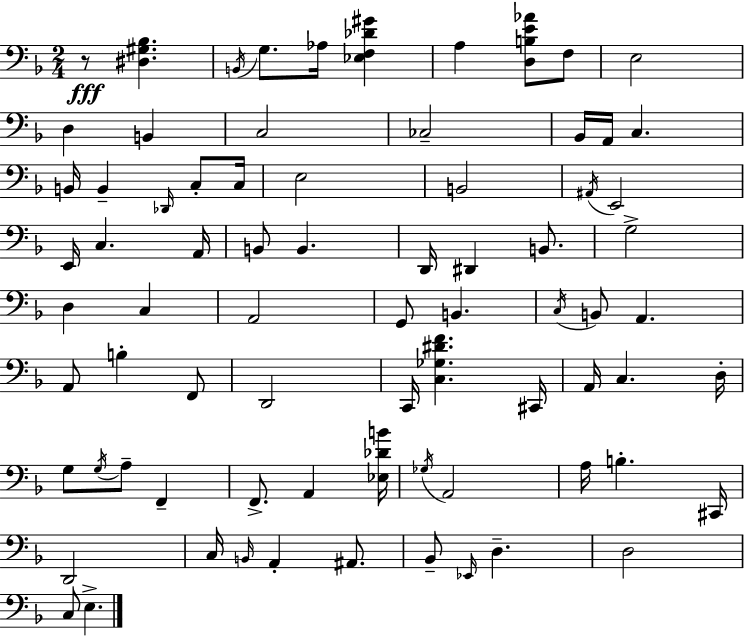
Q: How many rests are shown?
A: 1